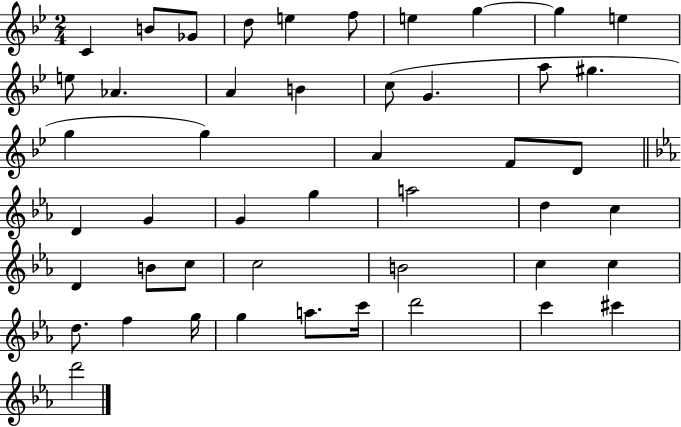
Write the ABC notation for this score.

X:1
T:
M:2/4
L:1/8
K:Bb
C2 =B _G | d =e2 f | =e2 g2- | g2 =e2 |
=e _A3 | A2 =B2 | (c G3 | a ^g3 |
g2 g2) | A2 F D ||
K:Cm
D2 G2 | G2 g2 | =a4 | d2 c2 |
D2 =B c | c4 | =B4 | c2 c2 |
d3/2 f2 g/2 | g2 =a3/2 c'/2 | d'4 | c'2 ^c'2 |
d'4 |]